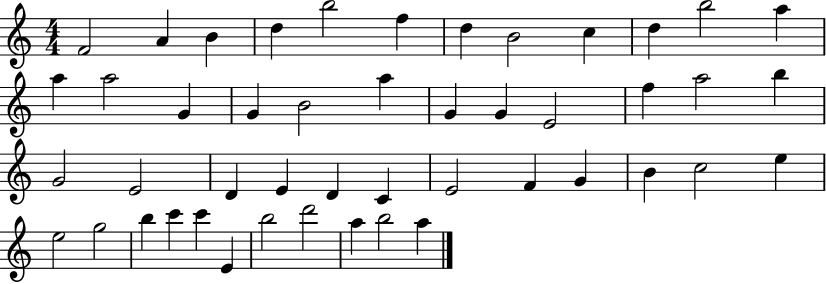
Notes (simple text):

F4/h A4/q B4/q D5/q B5/h F5/q D5/q B4/h C5/q D5/q B5/h A5/q A5/q A5/h G4/q G4/q B4/h A5/q G4/q G4/q E4/h F5/q A5/h B5/q G4/h E4/h D4/q E4/q D4/q C4/q E4/h F4/q G4/q B4/q C5/h E5/q E5/h G5/h B5/q C6/q C6/q E4/q B5/h D6/h A5/q B5/h A5/q